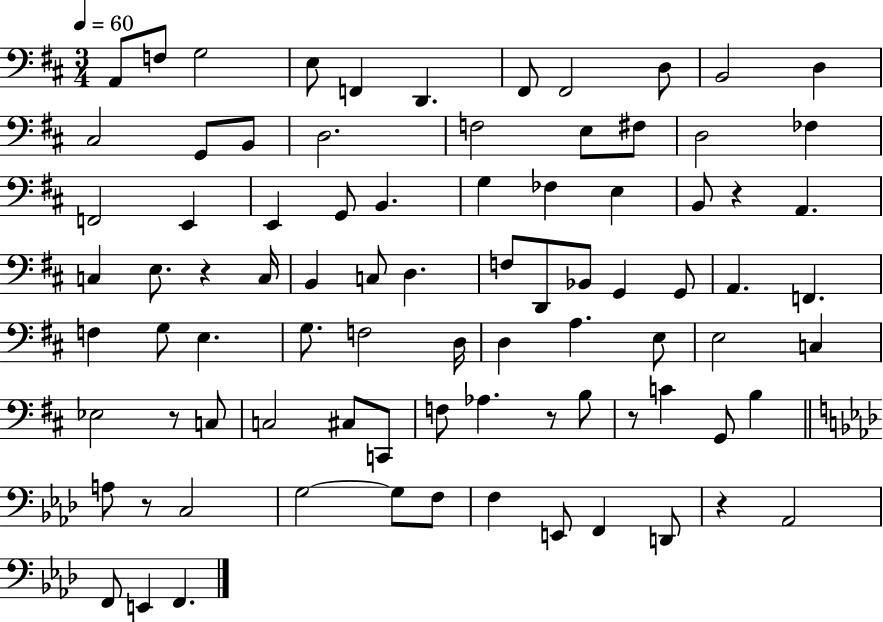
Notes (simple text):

A2/e F3/e G3/h E3/e F2/q D2/q. F#2/e F#2/h D3/e B2/h D3/q C#3/h G2/e B2/e D3/h. F3/h E3/e F#3/e D3/h Fb3/q F2/h E2/q E2/q G2/e B2/q. G3/q Fb3/q E3/q B2/e R/q A2/q. C3/q E3/e. R/q C3/s B2/q C3/e D3/q. F3/e D2/e Bb2/e G2/q G2/e A2/q. F2/q. F3/q G3/e E3/q. G3/e. F3/h D3/s D3/q A3/q. E3/e E3/h C3/q Eb3/h R/e C3/e C3/h C#3/e C2/e F3/e Ab3/q. R/e B3/e R/e C4/q G2/e B3/q A3/e R/e C3/h G3/h G3/e F3/e F3/q E2/e F2/q D2/e R/q Ab2/h F2/e E2/q F2/q.